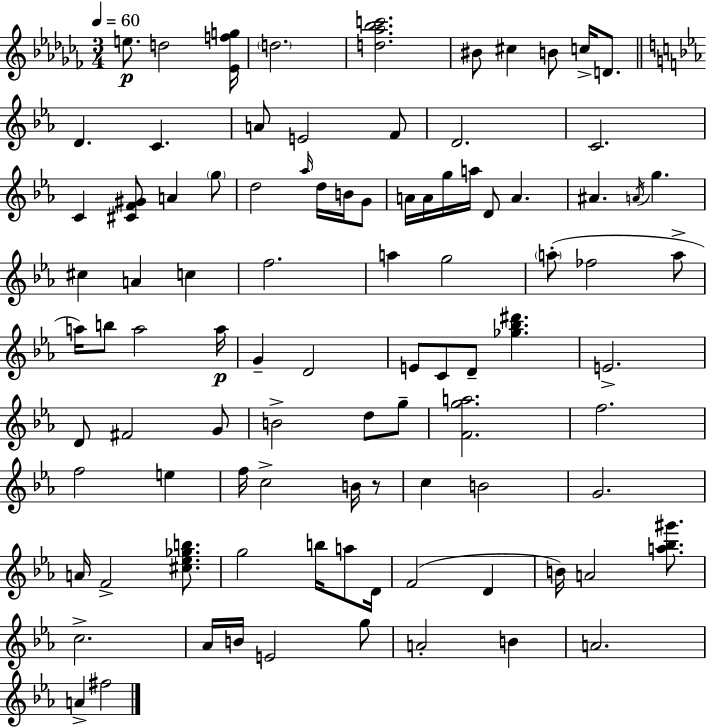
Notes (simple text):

E5/e. D5/h [Eb4,F5,G5]/s D5/h. [D5,Ab5,Bb5,C6]/h. B#4/e C#5/q B4/e C5/s D4/e. D4/q. C4/q. A4/e E4/h F4/e D4/h. C4/h. C4/q [C#4,F4,G#4]/e A4/q G5/e D5/h {Ab5/s} D5/s B4/s G4/e A4/s A4/s G5/s A5/s D4/e A4/q. A#4/q. {A4/s} G5/q. C#5/q A4/q C5/q F5/h. A5/q G5/h A5/e Fb5/h A5/e A5/s B5/e A5/h A5/s G4/q D4/h E4/e C4/e D4/e [Gb5,Bb5,D#6]/q. E4/h. D4/e F#4/h G4/e B4/h D5/e G5/e [F4,G5,A5]/h. F5/h. F5/h E5/q F5/s C5/h B4/s R/e C5/q B4/h G4/h. A4/s F4/h [C#5,Eb5,Gb5,B5]/e. G5/h B5/s A5/e D4/s F4/h D4/q B4/s A4/h [A5,Bb5,G#6]/e. C5/h. Ab4/s B4/s E4/h G5/e A4/h B4/q A4/h. A4/q F#5/h